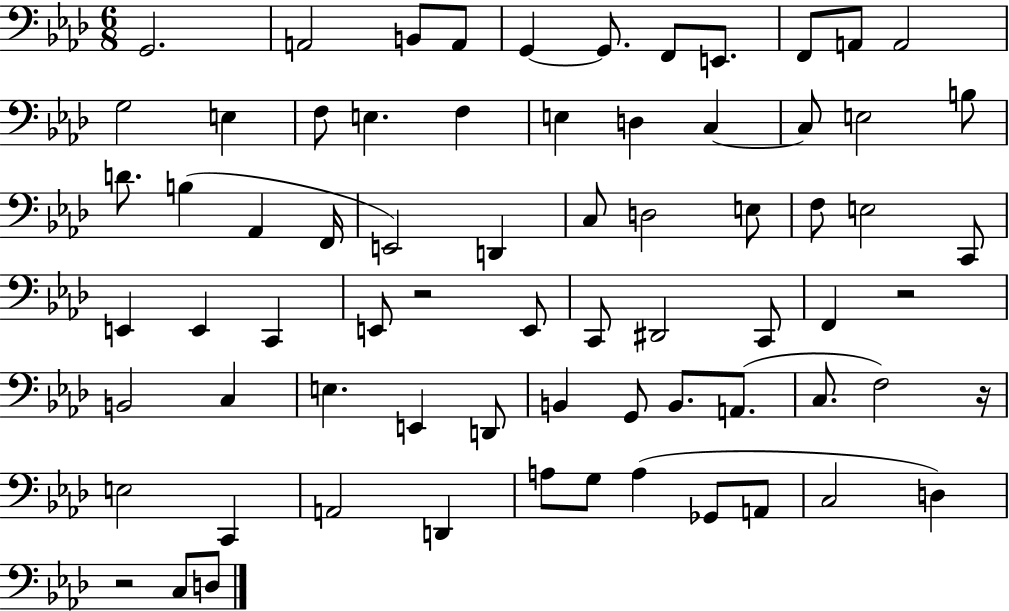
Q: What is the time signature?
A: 6/8